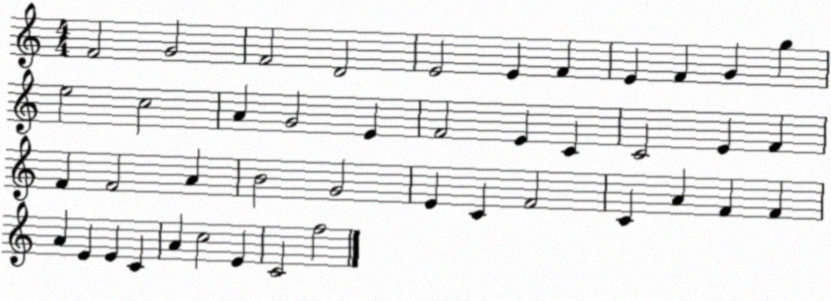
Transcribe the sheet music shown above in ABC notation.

X:1
T:
M:4/4
L:1/8
K:C
F4 G4 | F4 D4 | E4 E2 F2 | E2 F2 G2 g2 |
e4 c4 | A2 G4 E2 | F4 E2 C2 | C4 E2 F2 |
F2 F4 A2 | B4 G4 | E2 C2 F4 | C2 A2 F2 F2 |
A2 E2 E2 C2 | A2 c4 E2 | C4 f4 |]